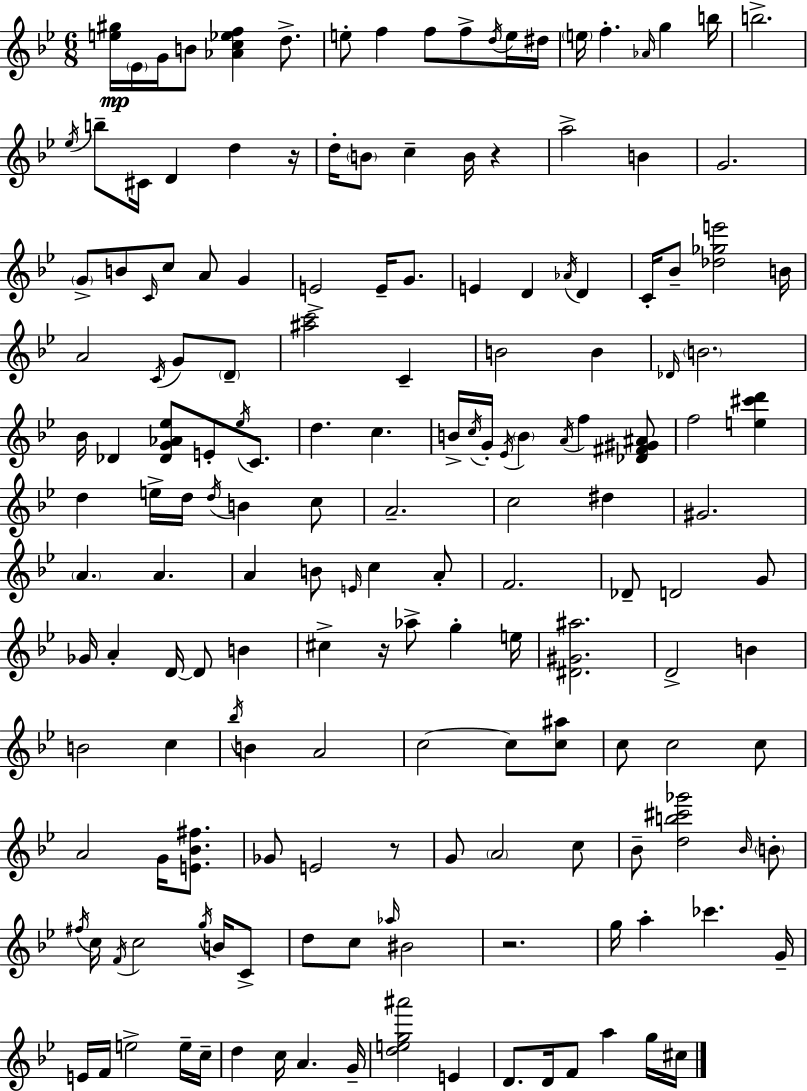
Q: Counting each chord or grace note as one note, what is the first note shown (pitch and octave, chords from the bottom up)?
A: [E5,G#5]